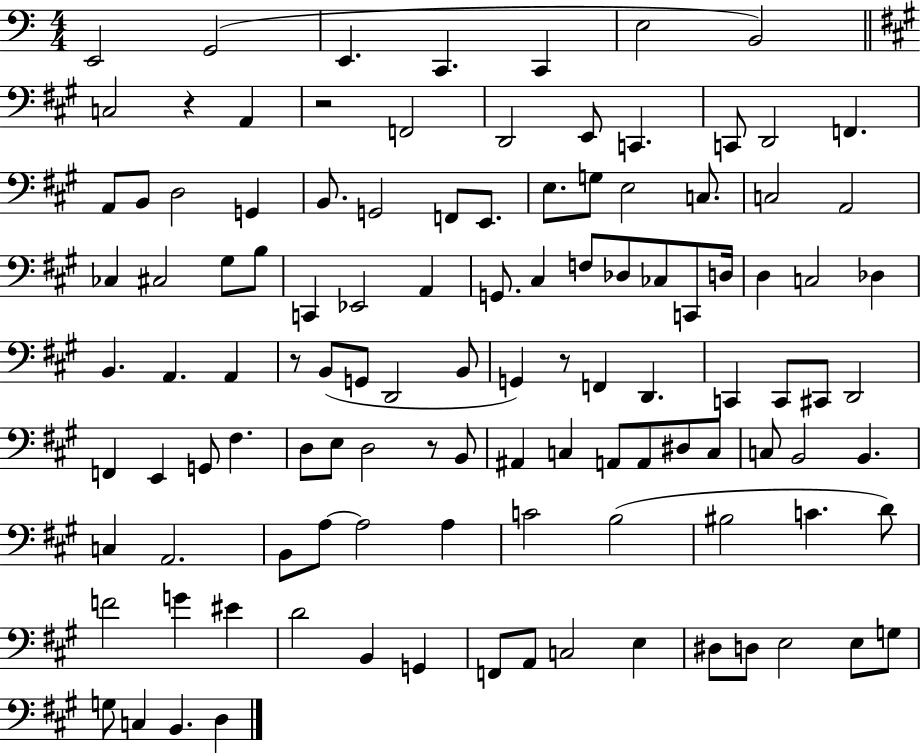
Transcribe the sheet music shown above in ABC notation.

X:1
T:
M:4/4
L:1/8
K:C clef=bass
E,,4 (G,,4 | E,,3 C,,3 C,,2 | E,4 B,,4) ||
K:A clef=bass
=C,4 z2 A,,2 | z4 =F,,4 | D,,4 E,, =C,,3 | =C,, D,,4 =F,,3 |
A,, B,, D,4 =G,,2 | B,,3/2 =G,,4 =F,, E,,3/2 | E,3/2 =G, E,4 =C,3/2 | =C,4 A,,4 |
_C,2 ^C,4 G, B, | =C,,2 _E,,4 A,,2 | =G,,3/2 C,2 =F, _D, _C, =C,, =D,/2 | D,2 =C,4 _D,2 |
B,,3 A,,3 A,,2 | z (B,, =G,, D,,4 B,, | =G,,2) z =F,,2 D,,3 | =C,,2 =C,, ^C,, D,,4 |
=F,,2 E,,2 =G,, ^F,3 | D, E, D,4 z B,, | ^A,,2 =C,2 =A,, =A,, ^D, =C, | =C, B,,4 B,,3 |
=C,2 A,,6 | B,, A,- A,4 A,2 | =C4 (B,4 | ^B,4 =C3 D) |
=F4 =G2 ^E2 | D4 B,,2 =G,,2 | =F,, A,, =C,4 E,2 | ^D, =D, E,4 E, =G, |
=G, =C,2 B,,3 D,2 |]